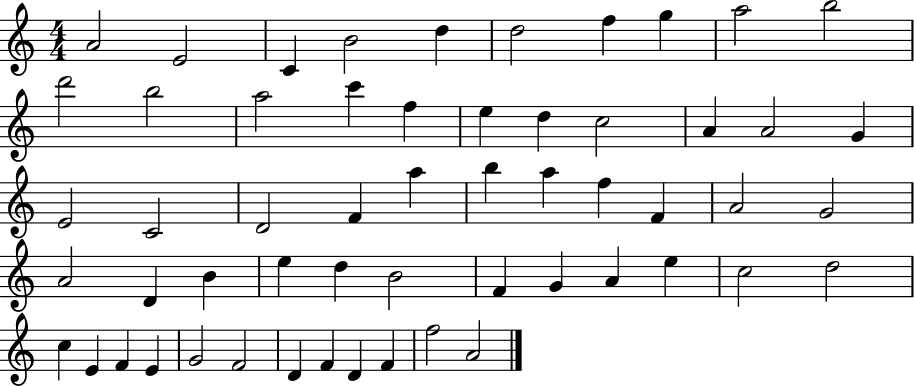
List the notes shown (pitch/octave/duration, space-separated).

A4/h E4/h C4/q B4/h D5/q D5/h F5/q G5/q A5/h B5/h D6/h B5/h A5/h C6/q F5/q E5/q D5/q C5/h A4/q A4/h G4/q E4/h C4/h D4/h F4/q A5/q B5/q A5/q F5/q F4/q A4/h G4/h A4/h D4/q B4/q E5/q D5/q B4/h F4/q G4/q A4/q E5/q C5/h D5/h C5/q E4/q F4/q E4/q G4/h F4/h D4/q F4/q D4/q F4/q F5/h A4/h